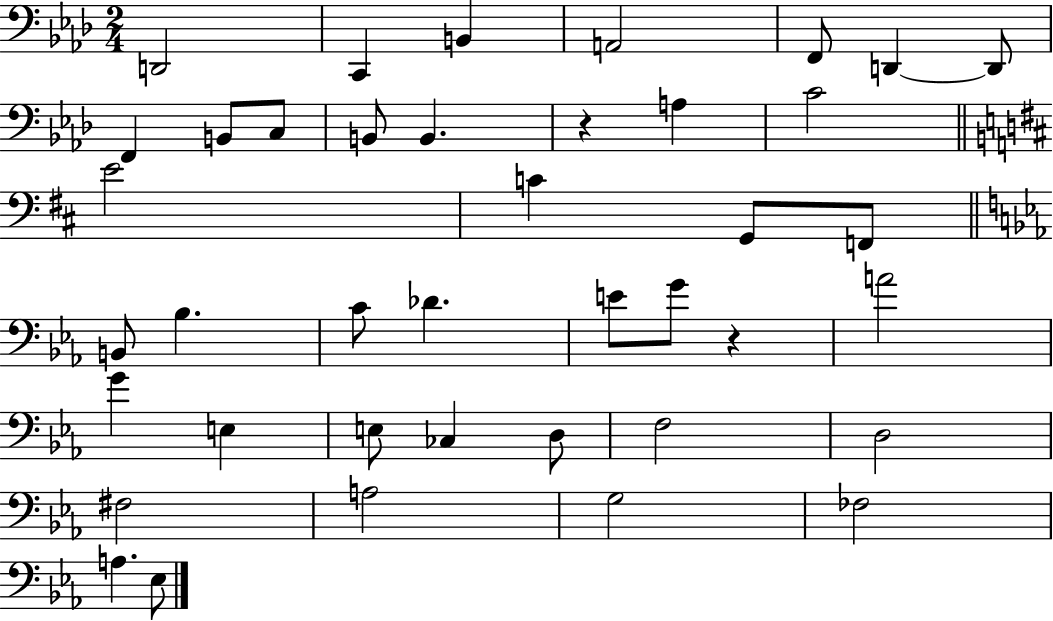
{
  \clef bass
  \numericTimeSignature
  \time 2/4
  \key aes \major
  d,2 | c,4 b,4 | a,2 | f,8 d,4~ d,8 | \break f,4 b,8 c8 | b,8 b,4. | r4 a4 | c'2 | \break \bar "||" \break \key d \major e'2 | c'4 g,8 f,8 | \bar "||" \break \key ees \major b,8 bes4. | c'8 des'4. | e'8 g'8 r4 | a'2 | \break g'4 e4 | e8 ces4 d8 | f2 | d2 | \break fis2 | a2 | g2 | fes2 | \break a4. ees8 | \bar "|."
}